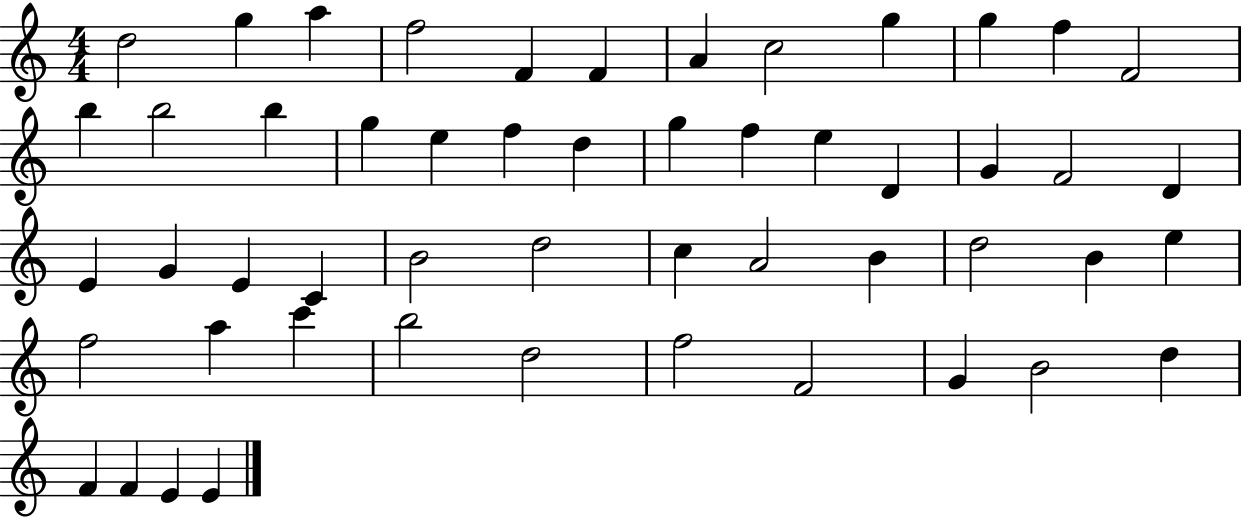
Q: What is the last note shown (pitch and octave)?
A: E4